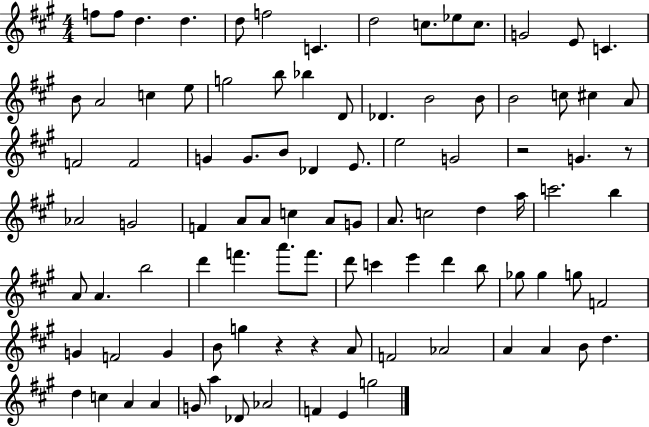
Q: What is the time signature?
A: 4/4